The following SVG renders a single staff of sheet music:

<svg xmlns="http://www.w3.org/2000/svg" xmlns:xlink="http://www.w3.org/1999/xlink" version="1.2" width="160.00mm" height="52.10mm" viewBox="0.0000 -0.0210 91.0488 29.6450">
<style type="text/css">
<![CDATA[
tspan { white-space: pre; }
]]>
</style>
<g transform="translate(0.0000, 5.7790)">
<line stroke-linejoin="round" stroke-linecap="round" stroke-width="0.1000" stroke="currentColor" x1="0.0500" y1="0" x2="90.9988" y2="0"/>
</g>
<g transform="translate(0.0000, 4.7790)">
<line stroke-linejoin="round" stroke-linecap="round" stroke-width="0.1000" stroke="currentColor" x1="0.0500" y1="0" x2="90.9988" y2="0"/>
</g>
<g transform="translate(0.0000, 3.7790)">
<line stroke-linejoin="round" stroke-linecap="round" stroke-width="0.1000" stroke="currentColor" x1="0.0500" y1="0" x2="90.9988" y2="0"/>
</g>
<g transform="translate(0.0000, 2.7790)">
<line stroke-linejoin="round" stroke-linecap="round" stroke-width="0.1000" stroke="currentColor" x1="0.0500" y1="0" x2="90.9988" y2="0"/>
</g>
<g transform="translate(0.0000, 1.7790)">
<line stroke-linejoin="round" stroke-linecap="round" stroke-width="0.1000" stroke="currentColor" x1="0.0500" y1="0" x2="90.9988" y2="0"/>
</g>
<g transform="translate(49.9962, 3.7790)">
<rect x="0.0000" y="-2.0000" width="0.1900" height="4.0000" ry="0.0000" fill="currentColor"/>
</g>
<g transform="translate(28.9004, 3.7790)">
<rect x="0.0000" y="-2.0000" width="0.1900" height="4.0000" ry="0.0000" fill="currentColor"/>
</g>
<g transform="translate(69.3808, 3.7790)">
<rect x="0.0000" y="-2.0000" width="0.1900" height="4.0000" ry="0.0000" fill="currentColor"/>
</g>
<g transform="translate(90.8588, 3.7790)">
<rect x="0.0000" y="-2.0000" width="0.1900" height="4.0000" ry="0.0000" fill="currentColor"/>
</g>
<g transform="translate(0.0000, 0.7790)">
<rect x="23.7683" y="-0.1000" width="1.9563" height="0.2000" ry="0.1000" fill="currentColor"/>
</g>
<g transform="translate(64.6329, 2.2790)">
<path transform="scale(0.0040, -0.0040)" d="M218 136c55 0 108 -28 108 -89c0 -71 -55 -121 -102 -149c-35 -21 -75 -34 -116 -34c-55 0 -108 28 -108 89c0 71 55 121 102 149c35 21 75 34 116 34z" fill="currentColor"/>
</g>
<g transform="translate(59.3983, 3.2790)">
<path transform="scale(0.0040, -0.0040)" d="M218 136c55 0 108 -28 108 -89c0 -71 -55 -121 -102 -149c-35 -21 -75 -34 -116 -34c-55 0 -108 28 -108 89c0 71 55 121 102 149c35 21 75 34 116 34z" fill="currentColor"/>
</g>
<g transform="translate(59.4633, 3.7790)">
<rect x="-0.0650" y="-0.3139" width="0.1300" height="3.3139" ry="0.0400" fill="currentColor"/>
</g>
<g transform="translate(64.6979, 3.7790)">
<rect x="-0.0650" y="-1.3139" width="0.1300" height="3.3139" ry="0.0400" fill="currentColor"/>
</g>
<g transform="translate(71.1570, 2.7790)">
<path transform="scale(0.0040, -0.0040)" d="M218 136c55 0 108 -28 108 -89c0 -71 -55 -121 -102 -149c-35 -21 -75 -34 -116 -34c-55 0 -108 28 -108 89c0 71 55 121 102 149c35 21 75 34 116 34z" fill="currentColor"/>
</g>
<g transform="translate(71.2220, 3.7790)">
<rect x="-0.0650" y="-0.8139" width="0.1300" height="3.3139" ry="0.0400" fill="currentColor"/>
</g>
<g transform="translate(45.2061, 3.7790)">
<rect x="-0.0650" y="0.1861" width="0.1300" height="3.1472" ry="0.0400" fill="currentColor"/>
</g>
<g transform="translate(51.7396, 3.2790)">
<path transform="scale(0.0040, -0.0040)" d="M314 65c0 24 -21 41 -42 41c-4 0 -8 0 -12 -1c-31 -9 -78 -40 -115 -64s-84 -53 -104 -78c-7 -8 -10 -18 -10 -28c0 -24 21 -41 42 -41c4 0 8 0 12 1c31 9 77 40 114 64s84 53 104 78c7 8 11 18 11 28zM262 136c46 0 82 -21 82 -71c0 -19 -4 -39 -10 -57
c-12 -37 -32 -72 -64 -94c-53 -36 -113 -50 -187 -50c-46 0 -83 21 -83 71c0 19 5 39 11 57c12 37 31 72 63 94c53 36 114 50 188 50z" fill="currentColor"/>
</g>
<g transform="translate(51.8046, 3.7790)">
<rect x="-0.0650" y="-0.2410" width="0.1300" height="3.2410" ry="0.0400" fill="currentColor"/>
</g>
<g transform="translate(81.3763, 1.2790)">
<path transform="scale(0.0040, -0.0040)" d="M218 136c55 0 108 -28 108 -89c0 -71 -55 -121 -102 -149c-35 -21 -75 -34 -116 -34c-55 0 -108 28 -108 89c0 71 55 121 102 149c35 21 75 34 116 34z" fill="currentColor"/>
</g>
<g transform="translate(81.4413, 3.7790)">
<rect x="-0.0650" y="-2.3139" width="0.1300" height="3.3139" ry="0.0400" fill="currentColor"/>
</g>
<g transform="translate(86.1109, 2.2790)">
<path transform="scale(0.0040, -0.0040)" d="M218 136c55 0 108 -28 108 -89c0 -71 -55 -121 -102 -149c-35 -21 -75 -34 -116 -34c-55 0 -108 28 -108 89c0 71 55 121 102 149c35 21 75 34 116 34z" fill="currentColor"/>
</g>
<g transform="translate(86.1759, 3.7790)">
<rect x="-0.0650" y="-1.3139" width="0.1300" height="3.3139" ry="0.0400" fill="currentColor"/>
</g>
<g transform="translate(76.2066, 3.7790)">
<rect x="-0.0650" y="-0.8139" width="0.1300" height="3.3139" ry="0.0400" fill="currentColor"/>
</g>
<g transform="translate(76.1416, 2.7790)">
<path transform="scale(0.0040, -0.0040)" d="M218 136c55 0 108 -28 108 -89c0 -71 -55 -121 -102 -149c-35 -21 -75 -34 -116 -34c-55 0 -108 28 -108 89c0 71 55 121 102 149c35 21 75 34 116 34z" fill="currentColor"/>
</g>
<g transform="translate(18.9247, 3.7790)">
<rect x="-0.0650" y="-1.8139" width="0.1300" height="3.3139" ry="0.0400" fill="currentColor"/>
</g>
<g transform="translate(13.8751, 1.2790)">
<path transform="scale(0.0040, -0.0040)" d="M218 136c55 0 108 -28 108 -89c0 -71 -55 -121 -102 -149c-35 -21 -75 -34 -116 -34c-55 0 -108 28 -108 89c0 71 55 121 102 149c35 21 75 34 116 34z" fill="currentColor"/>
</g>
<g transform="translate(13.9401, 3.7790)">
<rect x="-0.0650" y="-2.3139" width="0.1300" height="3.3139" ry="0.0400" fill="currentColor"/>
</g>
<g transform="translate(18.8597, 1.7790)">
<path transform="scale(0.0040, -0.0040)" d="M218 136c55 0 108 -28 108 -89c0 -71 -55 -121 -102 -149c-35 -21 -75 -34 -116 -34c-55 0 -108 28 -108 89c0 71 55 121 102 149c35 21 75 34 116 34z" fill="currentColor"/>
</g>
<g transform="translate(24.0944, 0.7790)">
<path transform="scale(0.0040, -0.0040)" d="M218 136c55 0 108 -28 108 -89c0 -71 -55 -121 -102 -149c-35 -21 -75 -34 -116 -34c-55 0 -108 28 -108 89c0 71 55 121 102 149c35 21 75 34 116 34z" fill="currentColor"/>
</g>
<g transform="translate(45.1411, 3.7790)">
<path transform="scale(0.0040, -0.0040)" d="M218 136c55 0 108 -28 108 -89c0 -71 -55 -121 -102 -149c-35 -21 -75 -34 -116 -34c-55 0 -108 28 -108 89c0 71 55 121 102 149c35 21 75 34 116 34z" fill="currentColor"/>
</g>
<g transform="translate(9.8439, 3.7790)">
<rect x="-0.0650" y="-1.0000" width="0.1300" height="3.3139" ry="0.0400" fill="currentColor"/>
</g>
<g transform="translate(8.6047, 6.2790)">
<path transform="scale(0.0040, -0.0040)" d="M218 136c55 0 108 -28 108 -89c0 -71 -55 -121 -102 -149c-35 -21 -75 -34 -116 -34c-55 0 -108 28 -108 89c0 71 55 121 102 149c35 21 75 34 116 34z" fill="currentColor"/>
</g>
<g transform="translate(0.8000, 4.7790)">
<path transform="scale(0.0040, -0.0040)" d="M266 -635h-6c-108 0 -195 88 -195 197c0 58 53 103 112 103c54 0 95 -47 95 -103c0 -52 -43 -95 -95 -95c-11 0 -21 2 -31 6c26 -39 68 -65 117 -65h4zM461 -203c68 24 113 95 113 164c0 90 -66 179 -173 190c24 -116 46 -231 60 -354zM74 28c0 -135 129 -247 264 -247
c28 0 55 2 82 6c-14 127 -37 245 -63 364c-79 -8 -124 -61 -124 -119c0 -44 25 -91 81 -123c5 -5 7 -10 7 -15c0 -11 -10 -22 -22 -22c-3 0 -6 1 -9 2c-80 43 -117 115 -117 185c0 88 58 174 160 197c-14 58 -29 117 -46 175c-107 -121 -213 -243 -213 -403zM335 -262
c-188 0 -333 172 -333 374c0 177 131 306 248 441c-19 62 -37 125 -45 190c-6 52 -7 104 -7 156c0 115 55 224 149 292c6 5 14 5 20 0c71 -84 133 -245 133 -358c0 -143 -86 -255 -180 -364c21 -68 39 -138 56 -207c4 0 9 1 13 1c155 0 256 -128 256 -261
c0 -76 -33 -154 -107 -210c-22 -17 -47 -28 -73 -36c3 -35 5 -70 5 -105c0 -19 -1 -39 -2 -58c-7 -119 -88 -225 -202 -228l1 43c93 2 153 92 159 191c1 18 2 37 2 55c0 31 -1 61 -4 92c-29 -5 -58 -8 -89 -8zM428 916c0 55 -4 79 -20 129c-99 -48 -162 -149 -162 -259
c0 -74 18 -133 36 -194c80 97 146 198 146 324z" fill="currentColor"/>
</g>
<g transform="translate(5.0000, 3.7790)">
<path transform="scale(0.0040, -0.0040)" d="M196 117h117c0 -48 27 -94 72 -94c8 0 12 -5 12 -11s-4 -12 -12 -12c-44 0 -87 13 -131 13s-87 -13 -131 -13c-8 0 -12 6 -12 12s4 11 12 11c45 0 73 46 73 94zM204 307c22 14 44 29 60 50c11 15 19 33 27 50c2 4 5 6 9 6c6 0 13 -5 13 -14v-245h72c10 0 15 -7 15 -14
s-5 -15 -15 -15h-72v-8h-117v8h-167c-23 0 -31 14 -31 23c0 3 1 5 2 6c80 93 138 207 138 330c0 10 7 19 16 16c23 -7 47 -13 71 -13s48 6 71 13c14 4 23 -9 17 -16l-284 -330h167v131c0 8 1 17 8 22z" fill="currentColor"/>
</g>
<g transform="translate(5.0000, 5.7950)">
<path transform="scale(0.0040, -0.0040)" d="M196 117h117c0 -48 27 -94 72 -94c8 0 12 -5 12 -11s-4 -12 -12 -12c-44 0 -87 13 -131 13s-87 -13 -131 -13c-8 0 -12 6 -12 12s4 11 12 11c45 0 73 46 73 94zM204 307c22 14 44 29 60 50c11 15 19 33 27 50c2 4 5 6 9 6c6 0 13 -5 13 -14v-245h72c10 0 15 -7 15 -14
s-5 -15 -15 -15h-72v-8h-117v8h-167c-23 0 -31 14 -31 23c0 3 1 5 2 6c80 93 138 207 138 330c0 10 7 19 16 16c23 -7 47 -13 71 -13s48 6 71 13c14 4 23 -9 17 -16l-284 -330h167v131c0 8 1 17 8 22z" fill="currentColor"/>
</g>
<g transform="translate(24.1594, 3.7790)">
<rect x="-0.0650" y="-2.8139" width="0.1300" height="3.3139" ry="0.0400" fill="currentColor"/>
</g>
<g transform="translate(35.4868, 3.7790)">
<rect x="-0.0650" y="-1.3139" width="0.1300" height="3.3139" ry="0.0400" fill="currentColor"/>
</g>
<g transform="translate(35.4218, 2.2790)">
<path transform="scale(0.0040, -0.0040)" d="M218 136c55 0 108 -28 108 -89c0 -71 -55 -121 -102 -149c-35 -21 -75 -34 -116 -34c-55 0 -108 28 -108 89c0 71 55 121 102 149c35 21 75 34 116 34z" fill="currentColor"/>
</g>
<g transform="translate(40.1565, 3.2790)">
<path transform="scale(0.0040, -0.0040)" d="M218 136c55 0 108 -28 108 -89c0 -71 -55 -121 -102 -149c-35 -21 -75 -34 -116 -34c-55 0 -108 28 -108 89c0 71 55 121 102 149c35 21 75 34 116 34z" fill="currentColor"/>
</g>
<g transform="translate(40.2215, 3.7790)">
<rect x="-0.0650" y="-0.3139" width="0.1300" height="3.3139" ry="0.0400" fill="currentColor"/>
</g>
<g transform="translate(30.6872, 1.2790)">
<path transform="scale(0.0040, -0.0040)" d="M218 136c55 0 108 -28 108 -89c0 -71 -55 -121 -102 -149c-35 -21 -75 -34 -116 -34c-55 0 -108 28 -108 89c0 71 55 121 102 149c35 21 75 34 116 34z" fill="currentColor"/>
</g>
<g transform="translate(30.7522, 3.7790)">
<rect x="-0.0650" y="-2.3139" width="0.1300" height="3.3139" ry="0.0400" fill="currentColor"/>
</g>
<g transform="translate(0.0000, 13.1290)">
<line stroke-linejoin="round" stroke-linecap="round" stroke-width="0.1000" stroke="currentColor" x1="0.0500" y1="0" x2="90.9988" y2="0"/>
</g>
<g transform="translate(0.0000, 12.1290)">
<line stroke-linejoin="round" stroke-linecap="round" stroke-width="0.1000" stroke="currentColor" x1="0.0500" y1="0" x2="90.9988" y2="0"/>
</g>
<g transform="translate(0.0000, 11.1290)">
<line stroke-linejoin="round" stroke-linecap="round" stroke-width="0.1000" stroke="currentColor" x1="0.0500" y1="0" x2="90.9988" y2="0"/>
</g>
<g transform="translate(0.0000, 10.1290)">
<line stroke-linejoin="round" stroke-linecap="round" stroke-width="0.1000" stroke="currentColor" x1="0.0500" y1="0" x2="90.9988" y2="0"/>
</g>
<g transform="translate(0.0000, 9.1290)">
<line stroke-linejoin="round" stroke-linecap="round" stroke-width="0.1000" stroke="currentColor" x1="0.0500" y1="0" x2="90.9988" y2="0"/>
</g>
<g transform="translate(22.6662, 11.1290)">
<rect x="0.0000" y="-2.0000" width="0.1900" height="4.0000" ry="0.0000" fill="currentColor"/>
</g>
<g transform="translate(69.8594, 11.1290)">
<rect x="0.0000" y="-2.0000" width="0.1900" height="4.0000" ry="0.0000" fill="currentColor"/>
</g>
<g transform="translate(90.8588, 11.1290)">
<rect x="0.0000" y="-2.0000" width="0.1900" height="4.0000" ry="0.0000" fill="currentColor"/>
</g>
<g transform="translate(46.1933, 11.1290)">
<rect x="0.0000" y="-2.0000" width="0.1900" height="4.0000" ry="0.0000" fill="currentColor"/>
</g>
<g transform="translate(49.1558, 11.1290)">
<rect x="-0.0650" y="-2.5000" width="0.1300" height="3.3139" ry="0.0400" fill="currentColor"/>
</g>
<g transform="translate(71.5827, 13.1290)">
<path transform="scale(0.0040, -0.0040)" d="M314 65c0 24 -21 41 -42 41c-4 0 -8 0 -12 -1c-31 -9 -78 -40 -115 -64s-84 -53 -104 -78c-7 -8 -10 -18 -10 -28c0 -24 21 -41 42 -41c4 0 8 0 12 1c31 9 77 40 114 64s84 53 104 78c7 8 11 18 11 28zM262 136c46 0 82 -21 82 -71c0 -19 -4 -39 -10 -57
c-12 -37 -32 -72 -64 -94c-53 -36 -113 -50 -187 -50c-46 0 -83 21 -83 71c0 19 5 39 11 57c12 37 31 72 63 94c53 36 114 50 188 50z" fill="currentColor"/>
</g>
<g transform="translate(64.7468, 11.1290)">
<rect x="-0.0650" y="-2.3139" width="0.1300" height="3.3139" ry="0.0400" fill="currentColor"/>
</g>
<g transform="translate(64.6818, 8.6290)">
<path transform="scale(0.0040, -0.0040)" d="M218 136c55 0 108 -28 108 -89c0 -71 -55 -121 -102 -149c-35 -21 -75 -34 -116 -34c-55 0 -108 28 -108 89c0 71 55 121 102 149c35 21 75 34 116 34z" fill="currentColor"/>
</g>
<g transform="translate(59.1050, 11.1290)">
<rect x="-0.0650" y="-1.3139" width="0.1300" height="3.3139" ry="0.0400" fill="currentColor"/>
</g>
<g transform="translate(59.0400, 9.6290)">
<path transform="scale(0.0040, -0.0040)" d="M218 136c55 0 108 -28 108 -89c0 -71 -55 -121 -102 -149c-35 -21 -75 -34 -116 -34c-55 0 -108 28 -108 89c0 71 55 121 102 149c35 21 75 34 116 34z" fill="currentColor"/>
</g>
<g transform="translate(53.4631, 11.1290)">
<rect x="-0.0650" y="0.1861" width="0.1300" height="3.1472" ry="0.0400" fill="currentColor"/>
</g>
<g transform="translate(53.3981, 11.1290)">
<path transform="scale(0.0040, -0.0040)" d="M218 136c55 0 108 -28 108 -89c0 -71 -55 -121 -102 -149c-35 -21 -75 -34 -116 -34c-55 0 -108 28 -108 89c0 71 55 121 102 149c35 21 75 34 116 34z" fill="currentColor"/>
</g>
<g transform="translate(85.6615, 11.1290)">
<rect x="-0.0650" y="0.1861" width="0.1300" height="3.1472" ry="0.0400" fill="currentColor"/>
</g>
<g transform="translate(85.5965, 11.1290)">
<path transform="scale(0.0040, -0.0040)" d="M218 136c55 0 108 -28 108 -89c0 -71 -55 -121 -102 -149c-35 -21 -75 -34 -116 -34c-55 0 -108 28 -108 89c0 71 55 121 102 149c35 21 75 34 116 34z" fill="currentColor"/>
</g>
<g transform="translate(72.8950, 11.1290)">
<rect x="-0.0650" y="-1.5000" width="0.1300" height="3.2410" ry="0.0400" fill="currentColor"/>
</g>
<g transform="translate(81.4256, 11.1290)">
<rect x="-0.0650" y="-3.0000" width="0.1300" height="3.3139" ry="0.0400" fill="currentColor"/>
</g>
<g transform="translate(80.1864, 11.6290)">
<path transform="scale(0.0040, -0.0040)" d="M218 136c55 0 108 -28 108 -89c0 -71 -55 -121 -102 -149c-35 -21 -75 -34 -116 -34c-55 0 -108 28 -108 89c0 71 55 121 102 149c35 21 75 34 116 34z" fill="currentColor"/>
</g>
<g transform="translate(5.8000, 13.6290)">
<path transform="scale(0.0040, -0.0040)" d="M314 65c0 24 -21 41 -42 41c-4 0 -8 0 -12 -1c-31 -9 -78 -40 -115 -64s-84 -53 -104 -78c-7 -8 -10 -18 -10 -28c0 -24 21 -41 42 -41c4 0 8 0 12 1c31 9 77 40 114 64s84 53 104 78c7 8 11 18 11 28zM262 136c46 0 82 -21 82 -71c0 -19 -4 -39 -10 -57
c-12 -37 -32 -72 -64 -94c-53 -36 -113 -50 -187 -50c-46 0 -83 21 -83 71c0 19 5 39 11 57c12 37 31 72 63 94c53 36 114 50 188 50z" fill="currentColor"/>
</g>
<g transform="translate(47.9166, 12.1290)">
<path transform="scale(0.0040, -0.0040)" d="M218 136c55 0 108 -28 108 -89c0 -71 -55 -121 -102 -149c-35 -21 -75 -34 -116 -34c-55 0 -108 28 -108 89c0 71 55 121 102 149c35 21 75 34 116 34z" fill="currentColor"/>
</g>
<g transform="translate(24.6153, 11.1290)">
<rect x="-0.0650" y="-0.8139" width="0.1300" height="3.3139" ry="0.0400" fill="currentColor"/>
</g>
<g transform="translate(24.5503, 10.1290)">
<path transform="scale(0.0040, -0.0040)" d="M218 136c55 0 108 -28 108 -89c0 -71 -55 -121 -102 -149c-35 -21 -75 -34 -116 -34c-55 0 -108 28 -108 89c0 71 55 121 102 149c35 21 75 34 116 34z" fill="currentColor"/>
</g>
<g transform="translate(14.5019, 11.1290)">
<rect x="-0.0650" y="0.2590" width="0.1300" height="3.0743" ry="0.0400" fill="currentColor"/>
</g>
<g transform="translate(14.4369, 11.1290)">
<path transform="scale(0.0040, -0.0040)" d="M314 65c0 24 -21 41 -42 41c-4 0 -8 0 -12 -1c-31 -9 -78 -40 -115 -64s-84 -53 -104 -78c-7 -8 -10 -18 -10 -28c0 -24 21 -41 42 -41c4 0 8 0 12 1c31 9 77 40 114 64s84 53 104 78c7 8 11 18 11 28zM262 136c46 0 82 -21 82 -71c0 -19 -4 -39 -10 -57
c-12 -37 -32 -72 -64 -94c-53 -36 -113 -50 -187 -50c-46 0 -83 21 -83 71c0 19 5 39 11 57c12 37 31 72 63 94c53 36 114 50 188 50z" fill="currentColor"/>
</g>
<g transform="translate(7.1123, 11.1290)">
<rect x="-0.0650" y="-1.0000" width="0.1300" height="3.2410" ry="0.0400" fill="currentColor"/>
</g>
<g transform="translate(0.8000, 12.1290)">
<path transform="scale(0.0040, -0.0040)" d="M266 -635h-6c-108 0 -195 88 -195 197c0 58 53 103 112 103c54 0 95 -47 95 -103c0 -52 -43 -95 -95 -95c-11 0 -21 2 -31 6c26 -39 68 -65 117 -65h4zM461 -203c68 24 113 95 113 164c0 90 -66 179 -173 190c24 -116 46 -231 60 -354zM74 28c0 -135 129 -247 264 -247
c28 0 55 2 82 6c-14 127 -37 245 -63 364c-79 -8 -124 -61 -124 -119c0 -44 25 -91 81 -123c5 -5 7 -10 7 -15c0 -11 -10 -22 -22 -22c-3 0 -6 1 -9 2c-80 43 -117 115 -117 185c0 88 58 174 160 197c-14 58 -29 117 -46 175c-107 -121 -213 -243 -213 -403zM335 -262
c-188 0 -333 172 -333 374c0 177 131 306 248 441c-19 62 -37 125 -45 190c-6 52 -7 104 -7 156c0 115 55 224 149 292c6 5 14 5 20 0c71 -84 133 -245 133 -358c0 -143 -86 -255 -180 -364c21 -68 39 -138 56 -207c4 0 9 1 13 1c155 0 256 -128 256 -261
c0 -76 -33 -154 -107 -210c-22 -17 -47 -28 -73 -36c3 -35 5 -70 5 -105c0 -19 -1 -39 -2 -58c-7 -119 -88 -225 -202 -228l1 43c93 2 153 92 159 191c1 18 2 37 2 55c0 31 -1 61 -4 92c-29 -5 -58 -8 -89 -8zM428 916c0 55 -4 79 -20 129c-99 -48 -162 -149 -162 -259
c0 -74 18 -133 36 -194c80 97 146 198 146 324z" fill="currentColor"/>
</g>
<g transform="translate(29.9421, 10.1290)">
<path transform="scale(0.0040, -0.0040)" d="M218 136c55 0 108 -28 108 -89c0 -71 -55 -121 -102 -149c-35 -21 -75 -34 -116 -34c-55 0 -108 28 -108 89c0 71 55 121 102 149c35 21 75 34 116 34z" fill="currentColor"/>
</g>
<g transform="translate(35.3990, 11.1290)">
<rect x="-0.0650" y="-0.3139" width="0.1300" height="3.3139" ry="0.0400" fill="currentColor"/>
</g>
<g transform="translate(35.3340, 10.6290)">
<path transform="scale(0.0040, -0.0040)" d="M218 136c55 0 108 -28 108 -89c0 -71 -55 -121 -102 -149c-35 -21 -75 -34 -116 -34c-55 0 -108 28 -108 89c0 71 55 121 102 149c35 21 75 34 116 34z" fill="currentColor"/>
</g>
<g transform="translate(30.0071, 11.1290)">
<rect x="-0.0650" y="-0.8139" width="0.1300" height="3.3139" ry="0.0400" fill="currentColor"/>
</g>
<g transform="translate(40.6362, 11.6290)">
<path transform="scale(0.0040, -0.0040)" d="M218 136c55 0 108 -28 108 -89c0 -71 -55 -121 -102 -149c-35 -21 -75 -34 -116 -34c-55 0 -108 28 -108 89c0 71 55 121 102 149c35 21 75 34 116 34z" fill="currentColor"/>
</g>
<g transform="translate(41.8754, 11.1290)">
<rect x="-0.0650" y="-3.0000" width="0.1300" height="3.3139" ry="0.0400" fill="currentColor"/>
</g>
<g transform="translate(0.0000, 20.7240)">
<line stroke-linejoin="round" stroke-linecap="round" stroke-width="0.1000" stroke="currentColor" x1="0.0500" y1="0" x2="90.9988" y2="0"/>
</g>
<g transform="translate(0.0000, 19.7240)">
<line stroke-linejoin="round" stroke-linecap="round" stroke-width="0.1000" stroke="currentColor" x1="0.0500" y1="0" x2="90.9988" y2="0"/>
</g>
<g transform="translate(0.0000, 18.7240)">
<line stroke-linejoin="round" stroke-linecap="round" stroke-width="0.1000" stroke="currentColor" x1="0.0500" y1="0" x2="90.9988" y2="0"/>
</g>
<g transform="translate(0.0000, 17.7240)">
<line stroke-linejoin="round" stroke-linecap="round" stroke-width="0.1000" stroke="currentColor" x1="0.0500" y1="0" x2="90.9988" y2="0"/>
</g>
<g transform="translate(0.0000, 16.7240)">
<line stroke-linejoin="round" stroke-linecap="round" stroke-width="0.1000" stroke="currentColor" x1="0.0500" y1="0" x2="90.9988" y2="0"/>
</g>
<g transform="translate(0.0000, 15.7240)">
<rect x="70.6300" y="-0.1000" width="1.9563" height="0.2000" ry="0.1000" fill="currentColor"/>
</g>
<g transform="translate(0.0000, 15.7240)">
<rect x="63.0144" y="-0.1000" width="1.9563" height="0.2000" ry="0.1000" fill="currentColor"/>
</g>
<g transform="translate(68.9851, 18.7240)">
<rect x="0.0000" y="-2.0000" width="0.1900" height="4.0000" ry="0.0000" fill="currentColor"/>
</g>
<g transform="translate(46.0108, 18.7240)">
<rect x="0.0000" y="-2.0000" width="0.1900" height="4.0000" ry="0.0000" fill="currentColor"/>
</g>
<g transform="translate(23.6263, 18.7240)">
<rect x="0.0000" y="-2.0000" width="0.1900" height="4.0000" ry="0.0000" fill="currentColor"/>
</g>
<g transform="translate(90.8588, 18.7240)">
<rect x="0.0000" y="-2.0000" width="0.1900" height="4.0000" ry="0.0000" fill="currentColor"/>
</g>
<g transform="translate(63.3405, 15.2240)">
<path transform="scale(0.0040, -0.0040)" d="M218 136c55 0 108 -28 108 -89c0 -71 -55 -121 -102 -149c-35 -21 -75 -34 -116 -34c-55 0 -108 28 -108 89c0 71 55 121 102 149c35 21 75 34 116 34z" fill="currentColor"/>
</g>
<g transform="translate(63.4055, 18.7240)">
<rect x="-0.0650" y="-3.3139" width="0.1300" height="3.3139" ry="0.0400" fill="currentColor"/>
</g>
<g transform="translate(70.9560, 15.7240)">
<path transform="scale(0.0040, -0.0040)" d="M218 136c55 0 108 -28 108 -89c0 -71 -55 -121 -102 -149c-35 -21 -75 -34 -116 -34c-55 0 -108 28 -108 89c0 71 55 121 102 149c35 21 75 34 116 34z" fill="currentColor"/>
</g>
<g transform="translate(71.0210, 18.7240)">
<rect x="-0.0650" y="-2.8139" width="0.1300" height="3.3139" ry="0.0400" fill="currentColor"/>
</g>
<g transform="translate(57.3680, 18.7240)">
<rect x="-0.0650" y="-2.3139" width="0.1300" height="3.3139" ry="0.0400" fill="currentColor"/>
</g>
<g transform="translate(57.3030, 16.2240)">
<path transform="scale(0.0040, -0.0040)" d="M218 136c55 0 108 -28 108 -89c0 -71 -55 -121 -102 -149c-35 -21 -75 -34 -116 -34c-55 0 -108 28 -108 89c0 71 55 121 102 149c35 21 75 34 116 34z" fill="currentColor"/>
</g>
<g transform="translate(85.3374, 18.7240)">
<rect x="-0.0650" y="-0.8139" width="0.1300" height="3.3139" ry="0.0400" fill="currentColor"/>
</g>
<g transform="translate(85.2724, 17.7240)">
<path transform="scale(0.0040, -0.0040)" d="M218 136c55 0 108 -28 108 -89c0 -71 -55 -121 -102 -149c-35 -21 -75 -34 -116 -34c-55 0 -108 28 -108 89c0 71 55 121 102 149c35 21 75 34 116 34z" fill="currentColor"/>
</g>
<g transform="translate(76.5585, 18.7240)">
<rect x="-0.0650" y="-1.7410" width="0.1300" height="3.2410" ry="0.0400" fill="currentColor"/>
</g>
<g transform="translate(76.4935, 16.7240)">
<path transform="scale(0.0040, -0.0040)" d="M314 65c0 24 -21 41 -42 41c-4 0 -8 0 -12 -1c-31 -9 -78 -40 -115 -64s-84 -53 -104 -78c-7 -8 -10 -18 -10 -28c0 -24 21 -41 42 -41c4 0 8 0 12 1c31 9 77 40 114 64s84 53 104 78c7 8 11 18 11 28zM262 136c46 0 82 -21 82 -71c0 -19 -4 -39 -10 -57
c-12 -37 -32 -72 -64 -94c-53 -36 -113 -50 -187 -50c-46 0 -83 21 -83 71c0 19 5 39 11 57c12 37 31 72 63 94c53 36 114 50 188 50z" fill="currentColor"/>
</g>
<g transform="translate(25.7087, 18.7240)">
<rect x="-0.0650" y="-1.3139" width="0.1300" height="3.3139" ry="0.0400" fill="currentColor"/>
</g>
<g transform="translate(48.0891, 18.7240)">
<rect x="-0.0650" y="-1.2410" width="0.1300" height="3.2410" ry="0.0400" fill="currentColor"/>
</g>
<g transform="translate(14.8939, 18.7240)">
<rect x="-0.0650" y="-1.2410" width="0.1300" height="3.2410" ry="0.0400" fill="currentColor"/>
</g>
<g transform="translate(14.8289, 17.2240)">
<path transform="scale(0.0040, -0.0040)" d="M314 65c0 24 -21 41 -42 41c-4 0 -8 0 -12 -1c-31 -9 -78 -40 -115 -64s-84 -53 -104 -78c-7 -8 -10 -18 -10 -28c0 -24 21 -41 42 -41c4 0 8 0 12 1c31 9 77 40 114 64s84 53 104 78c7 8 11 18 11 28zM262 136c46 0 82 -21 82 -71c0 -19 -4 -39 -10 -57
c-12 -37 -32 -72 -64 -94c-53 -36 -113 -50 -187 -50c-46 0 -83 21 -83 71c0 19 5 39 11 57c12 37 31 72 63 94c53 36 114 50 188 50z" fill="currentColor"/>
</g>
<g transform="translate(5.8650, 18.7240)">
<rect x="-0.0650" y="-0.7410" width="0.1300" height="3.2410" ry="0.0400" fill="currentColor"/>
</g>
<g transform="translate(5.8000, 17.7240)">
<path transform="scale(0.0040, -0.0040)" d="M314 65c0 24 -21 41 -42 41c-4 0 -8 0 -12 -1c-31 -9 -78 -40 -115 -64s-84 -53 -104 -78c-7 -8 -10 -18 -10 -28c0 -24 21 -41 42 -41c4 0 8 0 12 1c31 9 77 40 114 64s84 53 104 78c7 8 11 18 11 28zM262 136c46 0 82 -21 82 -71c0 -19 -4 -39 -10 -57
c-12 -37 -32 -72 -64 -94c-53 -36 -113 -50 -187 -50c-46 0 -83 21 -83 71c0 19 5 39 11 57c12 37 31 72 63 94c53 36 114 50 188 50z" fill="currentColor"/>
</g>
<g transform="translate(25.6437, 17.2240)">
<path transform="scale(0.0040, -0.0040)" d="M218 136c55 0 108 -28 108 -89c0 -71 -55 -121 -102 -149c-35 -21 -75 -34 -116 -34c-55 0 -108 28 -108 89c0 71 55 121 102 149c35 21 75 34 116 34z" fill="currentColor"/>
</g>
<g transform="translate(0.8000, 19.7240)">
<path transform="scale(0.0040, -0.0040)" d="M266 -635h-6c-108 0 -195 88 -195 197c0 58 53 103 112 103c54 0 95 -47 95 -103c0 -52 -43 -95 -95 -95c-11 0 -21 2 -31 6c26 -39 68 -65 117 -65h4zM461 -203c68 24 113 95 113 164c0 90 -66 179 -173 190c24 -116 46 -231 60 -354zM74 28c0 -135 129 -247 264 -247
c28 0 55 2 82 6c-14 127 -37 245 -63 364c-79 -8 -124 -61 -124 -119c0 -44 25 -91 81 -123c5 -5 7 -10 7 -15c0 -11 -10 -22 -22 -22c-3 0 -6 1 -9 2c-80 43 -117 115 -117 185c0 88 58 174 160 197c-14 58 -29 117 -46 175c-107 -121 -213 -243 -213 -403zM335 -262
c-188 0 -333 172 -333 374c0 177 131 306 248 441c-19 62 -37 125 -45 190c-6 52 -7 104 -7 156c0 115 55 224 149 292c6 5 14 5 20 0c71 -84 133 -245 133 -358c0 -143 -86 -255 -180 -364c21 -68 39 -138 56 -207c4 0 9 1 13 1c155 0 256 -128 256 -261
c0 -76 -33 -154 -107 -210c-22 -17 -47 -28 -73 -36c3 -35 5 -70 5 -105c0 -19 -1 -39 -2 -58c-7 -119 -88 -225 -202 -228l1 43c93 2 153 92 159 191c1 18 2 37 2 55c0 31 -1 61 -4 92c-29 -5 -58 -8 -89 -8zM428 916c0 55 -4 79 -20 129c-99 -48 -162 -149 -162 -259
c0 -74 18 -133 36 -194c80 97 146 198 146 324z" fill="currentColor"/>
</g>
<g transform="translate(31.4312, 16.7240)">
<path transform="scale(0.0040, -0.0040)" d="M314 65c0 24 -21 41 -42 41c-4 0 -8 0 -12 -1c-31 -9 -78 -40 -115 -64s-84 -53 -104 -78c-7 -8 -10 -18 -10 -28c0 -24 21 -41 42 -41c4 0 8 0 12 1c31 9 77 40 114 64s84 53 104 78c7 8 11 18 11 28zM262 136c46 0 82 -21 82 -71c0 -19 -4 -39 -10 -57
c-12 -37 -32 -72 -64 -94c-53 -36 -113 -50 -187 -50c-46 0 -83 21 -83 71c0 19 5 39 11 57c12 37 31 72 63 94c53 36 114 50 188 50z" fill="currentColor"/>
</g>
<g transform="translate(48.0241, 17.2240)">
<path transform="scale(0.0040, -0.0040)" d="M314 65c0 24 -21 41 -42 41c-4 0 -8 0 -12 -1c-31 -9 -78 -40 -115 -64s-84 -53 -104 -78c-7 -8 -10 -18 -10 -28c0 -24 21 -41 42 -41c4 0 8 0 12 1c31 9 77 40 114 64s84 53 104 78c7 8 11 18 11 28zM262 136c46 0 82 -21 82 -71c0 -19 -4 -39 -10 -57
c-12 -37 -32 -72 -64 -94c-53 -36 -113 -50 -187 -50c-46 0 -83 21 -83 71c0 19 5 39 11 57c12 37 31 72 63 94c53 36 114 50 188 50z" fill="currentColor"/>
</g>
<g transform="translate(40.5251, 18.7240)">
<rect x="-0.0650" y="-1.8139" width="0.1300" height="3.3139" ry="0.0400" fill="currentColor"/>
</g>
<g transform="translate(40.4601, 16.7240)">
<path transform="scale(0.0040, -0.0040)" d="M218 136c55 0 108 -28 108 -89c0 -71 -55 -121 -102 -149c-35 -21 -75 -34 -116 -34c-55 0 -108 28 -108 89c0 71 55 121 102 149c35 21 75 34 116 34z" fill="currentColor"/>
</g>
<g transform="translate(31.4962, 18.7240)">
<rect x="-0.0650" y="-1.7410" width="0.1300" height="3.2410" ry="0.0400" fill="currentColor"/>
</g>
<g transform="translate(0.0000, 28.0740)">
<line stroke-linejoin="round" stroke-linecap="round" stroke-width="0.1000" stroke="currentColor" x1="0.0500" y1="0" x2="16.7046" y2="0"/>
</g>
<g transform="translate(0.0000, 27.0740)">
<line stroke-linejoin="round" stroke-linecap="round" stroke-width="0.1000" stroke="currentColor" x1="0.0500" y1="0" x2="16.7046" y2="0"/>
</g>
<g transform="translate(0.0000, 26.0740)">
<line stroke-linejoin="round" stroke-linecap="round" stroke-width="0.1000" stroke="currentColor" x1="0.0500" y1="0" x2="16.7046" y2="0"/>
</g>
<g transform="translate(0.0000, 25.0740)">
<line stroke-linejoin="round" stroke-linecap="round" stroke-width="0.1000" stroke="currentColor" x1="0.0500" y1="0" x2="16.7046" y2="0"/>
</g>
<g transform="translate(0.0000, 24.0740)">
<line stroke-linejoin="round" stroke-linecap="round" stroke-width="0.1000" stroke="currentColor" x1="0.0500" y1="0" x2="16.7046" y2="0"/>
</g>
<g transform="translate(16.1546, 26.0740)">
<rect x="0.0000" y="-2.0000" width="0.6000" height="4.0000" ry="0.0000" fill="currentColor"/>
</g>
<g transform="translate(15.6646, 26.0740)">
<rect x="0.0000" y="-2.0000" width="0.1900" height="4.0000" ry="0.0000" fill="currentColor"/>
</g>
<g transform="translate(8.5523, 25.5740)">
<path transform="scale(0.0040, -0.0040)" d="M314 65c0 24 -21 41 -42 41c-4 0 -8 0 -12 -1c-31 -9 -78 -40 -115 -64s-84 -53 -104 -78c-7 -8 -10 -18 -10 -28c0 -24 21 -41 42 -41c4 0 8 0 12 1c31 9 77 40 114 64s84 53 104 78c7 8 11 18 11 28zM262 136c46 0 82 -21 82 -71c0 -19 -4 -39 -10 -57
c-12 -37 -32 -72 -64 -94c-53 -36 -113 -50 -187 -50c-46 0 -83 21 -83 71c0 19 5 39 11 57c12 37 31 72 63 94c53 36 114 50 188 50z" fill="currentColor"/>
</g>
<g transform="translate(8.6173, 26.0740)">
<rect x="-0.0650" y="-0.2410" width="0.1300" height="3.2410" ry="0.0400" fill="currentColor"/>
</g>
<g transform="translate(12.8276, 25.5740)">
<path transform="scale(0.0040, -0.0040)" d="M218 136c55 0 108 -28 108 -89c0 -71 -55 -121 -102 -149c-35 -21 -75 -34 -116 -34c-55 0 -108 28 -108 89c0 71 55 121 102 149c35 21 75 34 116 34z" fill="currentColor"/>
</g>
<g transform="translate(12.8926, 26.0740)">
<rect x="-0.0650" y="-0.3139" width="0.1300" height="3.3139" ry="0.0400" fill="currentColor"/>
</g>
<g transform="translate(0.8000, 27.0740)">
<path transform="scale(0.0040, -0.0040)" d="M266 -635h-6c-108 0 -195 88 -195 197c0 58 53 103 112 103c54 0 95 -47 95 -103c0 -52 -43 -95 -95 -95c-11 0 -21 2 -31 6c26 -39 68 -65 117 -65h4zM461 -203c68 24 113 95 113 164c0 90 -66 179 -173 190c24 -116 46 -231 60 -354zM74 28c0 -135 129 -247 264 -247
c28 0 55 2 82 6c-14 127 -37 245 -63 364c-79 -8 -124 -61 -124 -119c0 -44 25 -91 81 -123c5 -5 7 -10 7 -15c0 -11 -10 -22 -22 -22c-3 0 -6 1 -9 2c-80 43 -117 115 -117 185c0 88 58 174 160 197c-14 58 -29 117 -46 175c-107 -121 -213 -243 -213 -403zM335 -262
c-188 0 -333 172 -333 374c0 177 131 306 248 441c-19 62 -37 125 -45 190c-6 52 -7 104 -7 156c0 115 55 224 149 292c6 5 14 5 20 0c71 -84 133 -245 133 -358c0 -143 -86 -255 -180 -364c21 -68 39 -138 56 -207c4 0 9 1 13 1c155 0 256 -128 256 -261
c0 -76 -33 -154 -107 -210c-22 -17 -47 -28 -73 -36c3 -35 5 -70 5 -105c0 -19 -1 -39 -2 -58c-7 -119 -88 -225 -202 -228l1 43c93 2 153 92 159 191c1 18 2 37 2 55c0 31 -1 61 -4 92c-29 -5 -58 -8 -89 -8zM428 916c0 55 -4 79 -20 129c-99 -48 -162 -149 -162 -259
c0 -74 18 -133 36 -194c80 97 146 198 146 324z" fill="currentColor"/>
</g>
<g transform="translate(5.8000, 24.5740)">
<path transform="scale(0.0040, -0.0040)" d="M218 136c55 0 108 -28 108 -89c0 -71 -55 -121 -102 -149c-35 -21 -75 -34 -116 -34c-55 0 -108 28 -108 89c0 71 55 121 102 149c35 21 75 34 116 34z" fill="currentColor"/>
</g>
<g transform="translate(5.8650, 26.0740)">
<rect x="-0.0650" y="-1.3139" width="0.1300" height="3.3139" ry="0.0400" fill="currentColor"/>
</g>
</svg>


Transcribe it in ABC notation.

X:1
T:
M:4/4
L:1/8
K:C
D2 g2 f2 a2 | g2 e2 c2 B2 | c4 c2 e2 | d2 d2 g2 e2 |
D4 B4 | d2 d2 c2 A2 | G2 B2 e2 g2 | E4 A2 B2 |
d4 e4 | e2 f4 f2 | e4 g2 b2 | a2 f4 d2 |
e2 c4 c2 |]